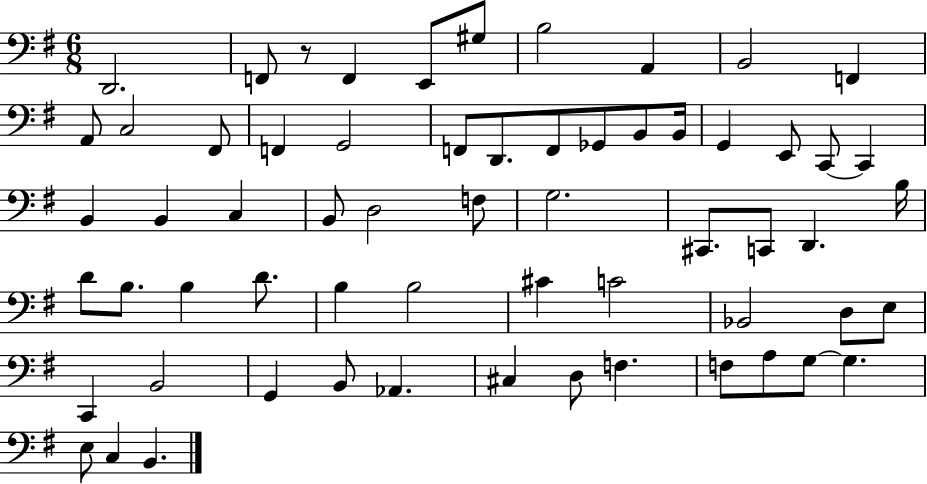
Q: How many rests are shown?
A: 1